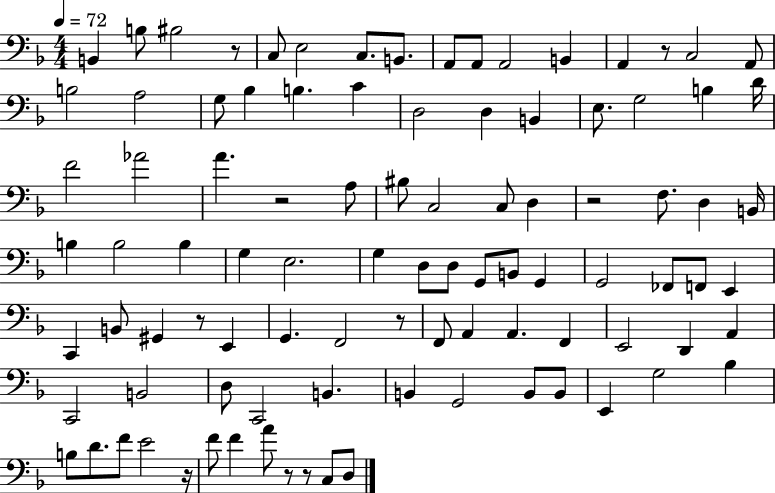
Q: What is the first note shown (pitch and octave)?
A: B2